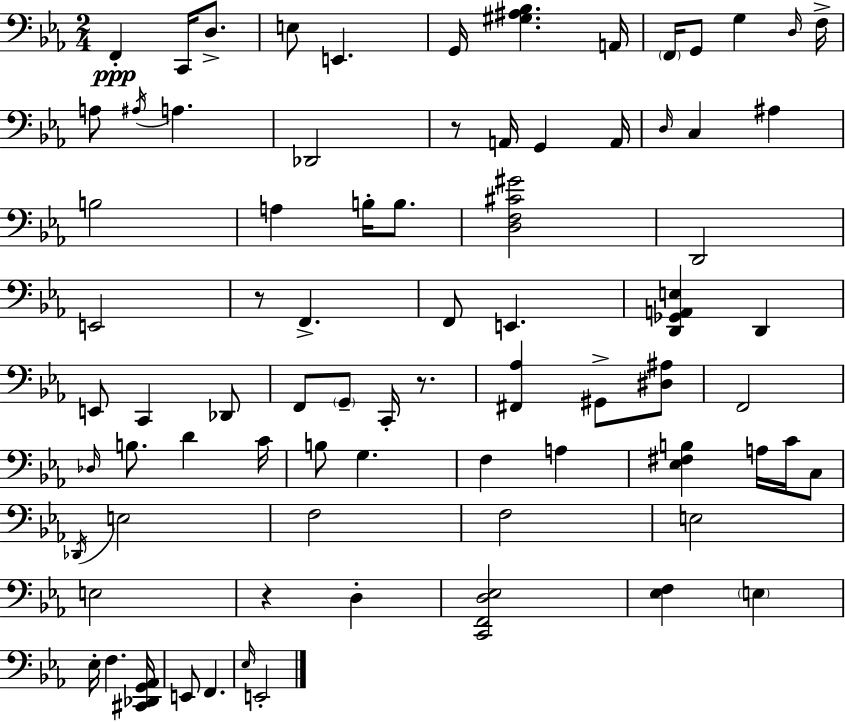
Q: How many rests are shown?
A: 4